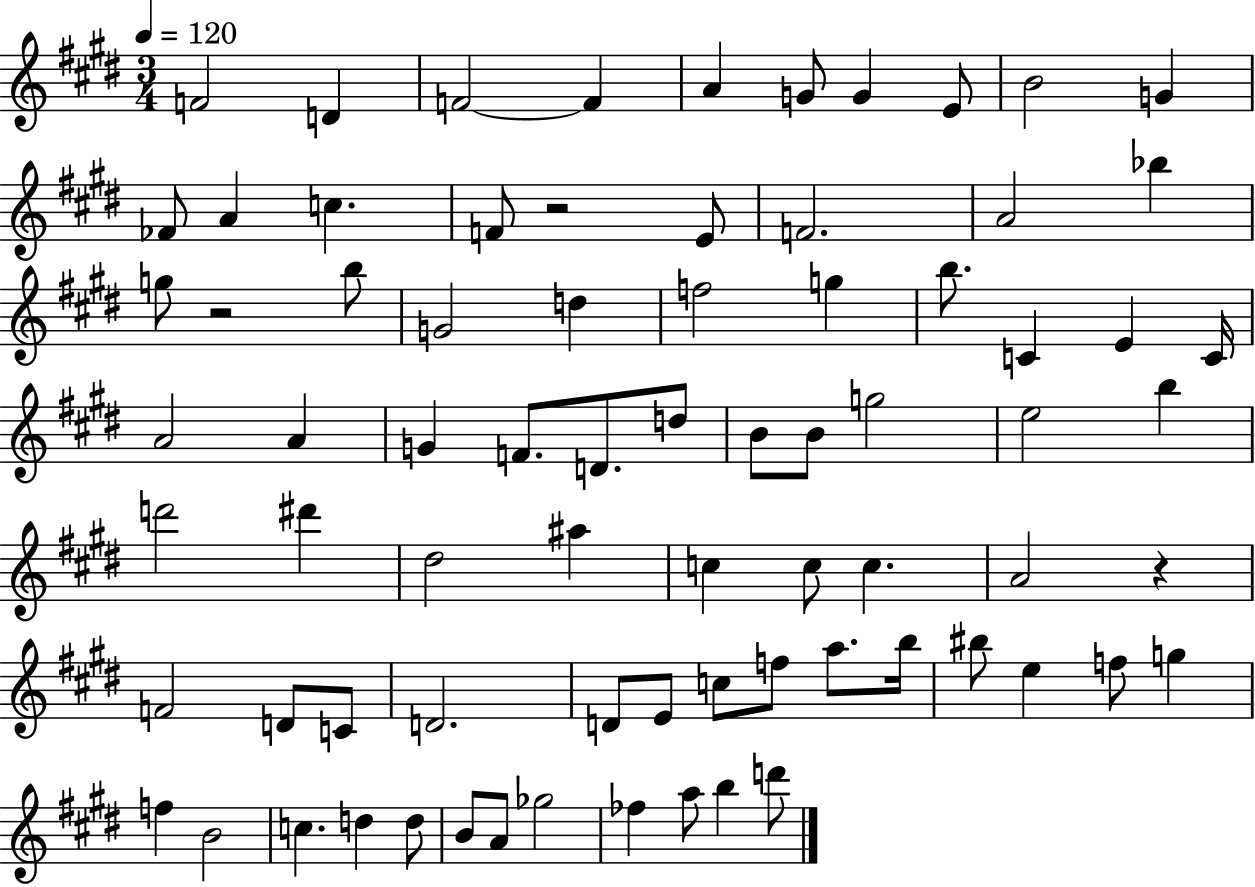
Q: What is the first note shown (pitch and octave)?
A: F4